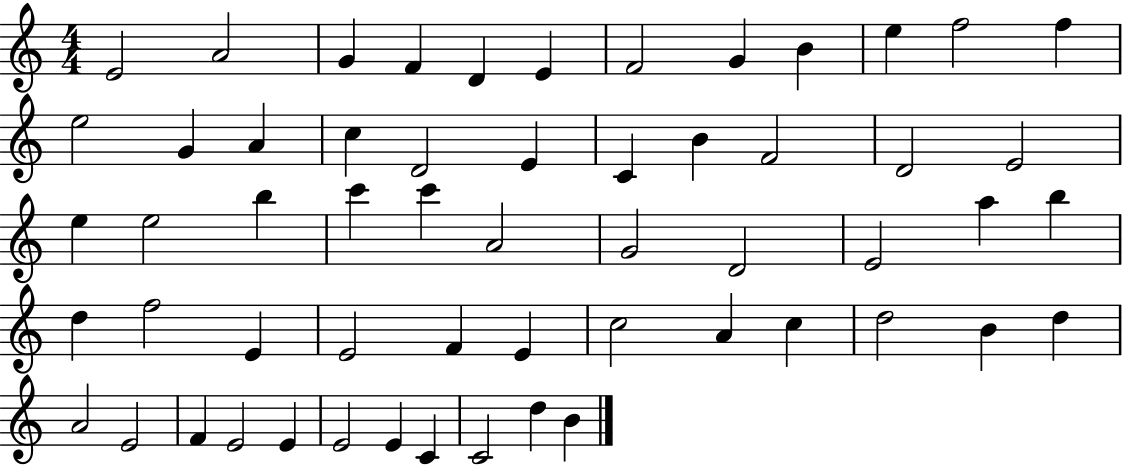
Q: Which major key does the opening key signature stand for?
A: C major